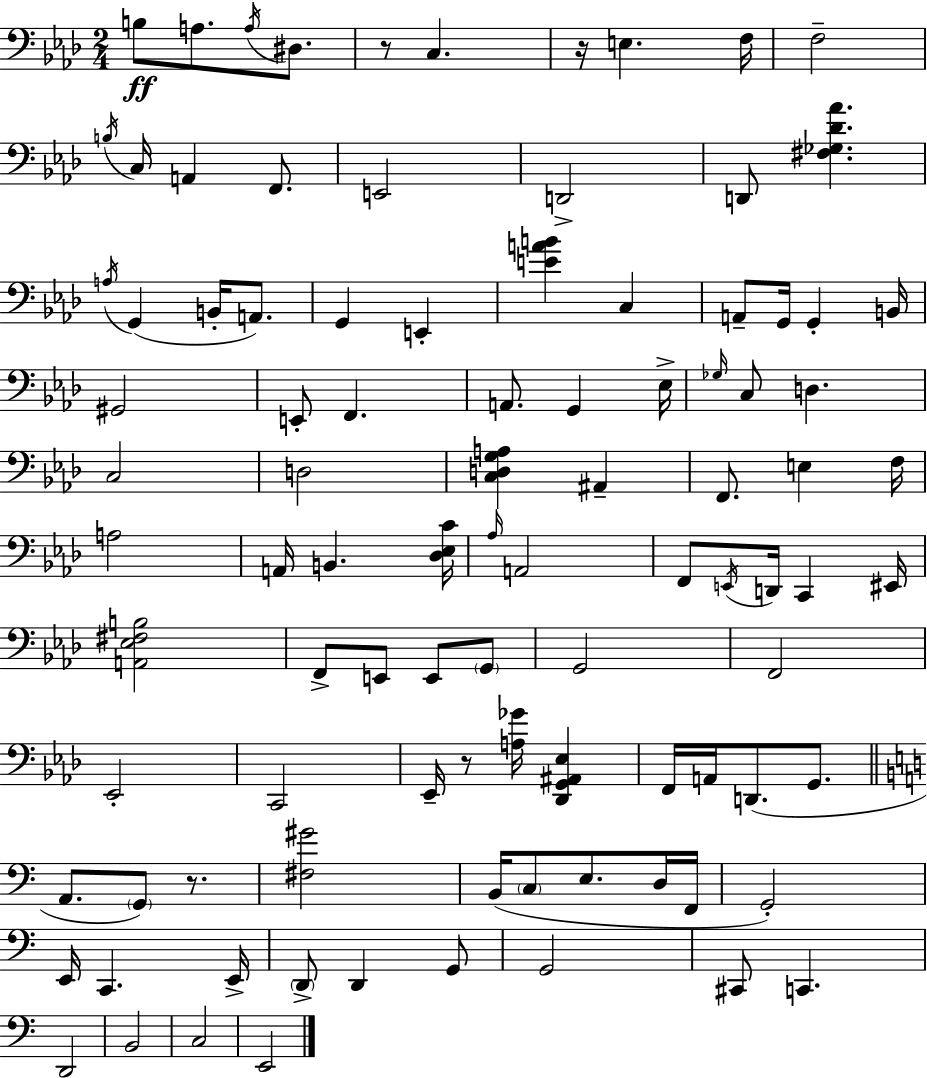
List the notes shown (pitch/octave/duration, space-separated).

B3/e A3/e. {A3/s} D#3/e. R/e C3/q. R/s E3/q. F3/s F3/h {B3/s} C3/s A2/q F2/e. E2/h D2/h D2/e [F#3,Gb3,Db4,Ab4]/q. {A3/s} G2/q B2/s A2/e. G2/q E2/q [E4,A4,B4]/q C3/q A2/e G2/s G2/q B2/s G#2/h E2/e F2/q. A2/e. G2/q Eb3/s {Gb3/s} C3/e D3/q. C3/h D3/h [C3,D3,G3,A3]/q A#2/q F2/e. E3/q F3/s A3/h A2/s B2/q. [Db3,Eb3,C4]/s {Ab3/s} A2/h F2/e {E2/s} D2/s C2/q E#2/s [A2,Eb3,F#3,B3]/h F2/e E2/e E2/e G2/e G2/h F2/h Eb2/h C2/h Eb2/s R/e [A3,Gb4]/s [Db2,G2,A#2,Eb3]/q F2/s A2/s D2/e. G2/e. A2/e. G2/e R/e. [F#3,G#4]/h B2/s C3/e E3/e. D3/s F2/s G2/h E2/s C2/q. E2/s D2/e D2/q G2/e G2/h C#2/e C2/q. D2/h B2/h C3/h E2/h